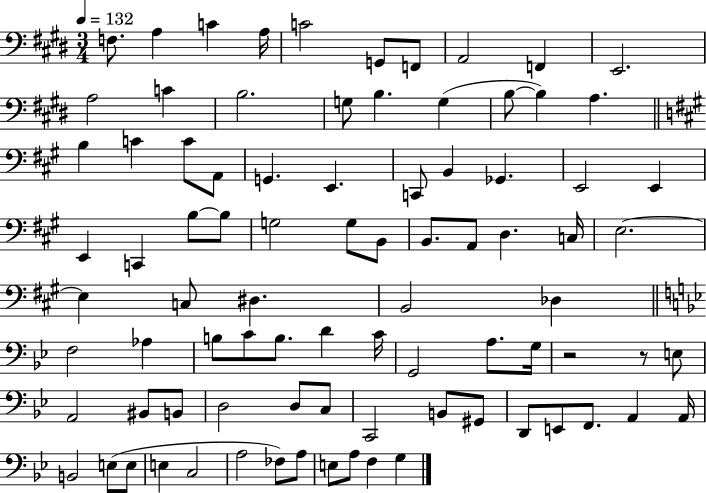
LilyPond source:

{
  \clef bass
  \numericTimeSignature
  \time 3/4
  \key e \major
  \tempo 4 = 132
  f8. a4 c'4 a16 | c'2 g,8 f,8 | a,2 f,4 | e,2. | \break a2 c'4 | b2. | g8 b4. g4( | b8~ b4) a4. | \break \bar "||" \break \key a \major b4 c'4 c'8 a,8 | g,4. e,4. | c,8 b,4 ges,4. | e,2 e,4 | \break e,4 c,4 b8~ b8 | g2 g8 b,8 | b,8. a,8 d4. c16 | e2.~ | \break e4 c8 dis4. | b,2 des4 | \bar "||" \break \key bes \major f2 aes4 | b8 c'8 b8. d'4 c'16 | g,2 a8. g16 | r2 r8 e8 | \break a,2 bis,8 b,8 | d2 d8 c8 | c,2 b,8 gis,8 | d,8 e,8 f,8. a,4 a,16 | \break b,2 e8( e8 | e4 c2 | a2 fes8) a8 | e8 a8 f4 g4 | \break \bar "|."
}